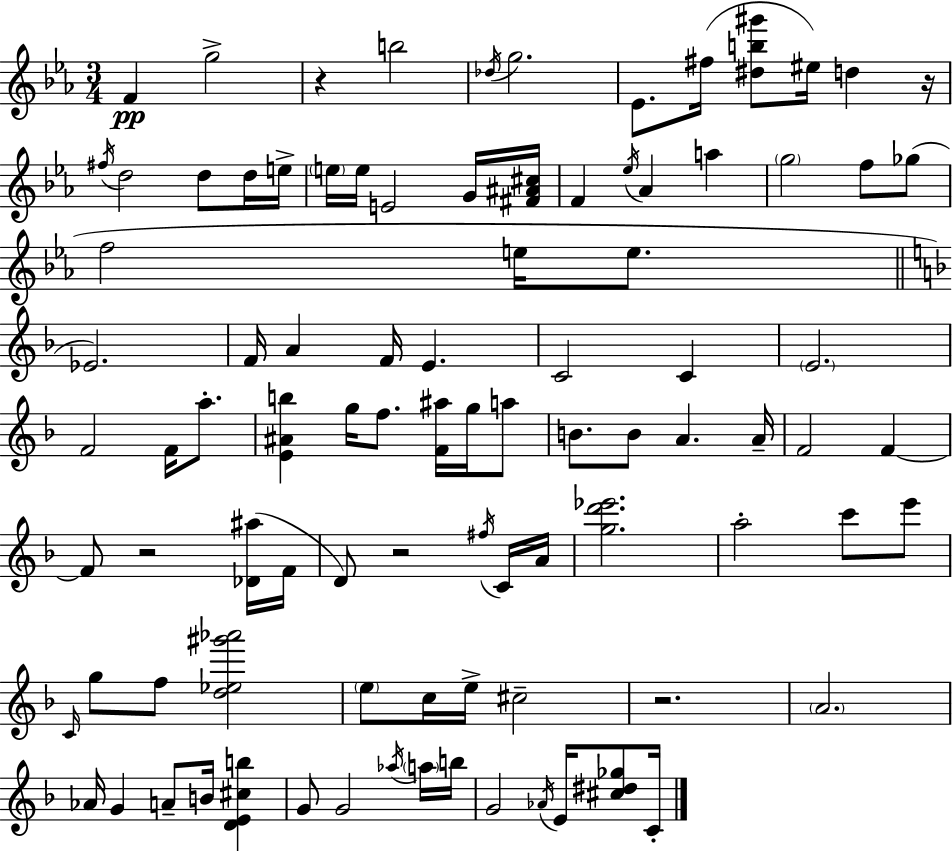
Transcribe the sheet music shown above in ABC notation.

X:1
T:
M:3/4
L:1/8
K:Cm
!pp!F2 !accent!g4 | z2 =b4 | {/_d/2} g6 | E3/2 (^f/2 [^d=b^g'] ^e/2) =d2 z/2 |
{/^f/2} d4 d d/2 !accent!=e/2 | =e/2 =e/2 =E4 G/2 [^F^A^c]/2 | F2 {/e/2} A2 =a2 | g4 f (_g |
f4 =e/2 =e3/2 ||
K:F
_E6) | F/2 A2 F/2 E3 | C4 C2 | E6 |
F4 F/2 .a3/2 | [E^A=b]2 g/2 f3/2 [F^a]/2 g/2 =a | =B3/2 =B A3 !tenuto!A/2 | F4 F2- |
F z4 ([_D^a]/2 F/2 | D) z4 {/^f/2} C/2 A/2 | [gd'_e']6 | .a4 c' e' |
{C/2} g f [d_e^g'_a']4 | e c/2 !accent!e/2 !tenuto!^c4 | z6 | A6 |
_A/2 G2 !tenuto!=A =B/2 [DE^c=b]2 | G G4 {/_a/2} =a/2 =b/2 | G4 {/_A/2} E/2 [^c^d_g] .=C/2 |]